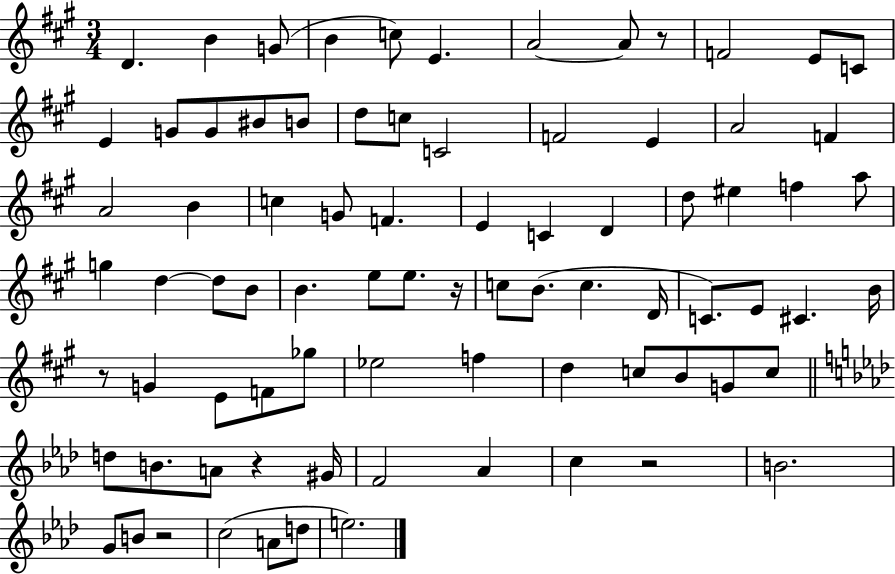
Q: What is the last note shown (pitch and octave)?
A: E5